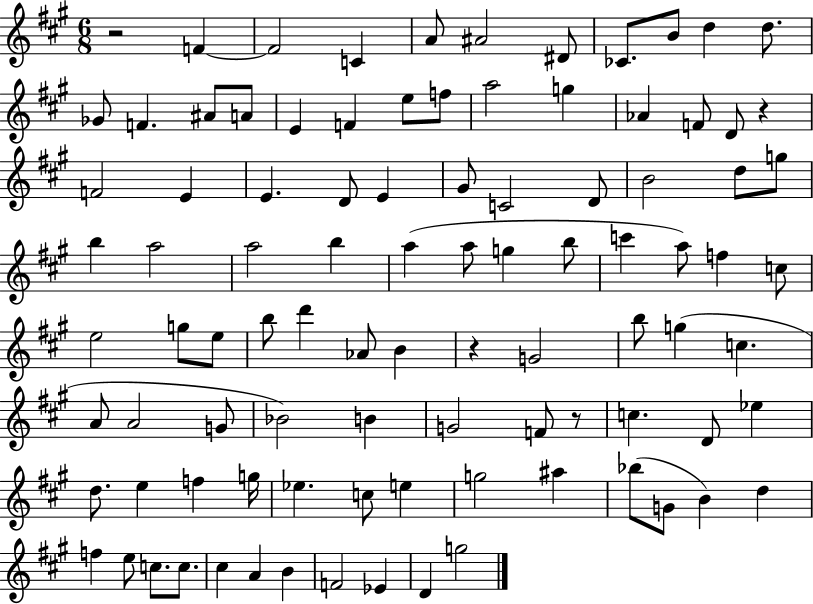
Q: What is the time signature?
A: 6/8